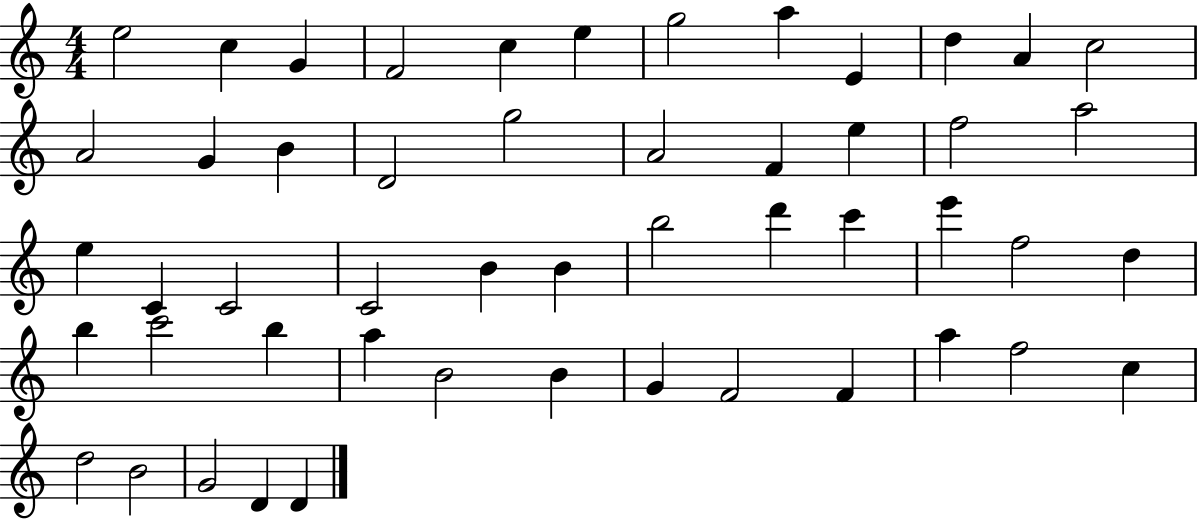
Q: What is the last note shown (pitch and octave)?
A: D4